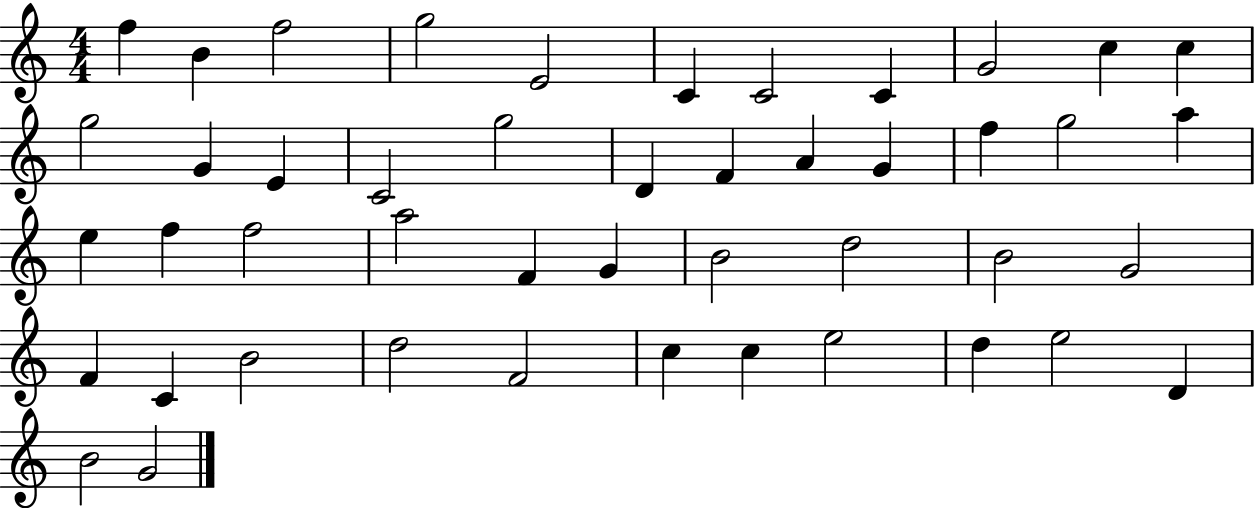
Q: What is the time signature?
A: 4/4